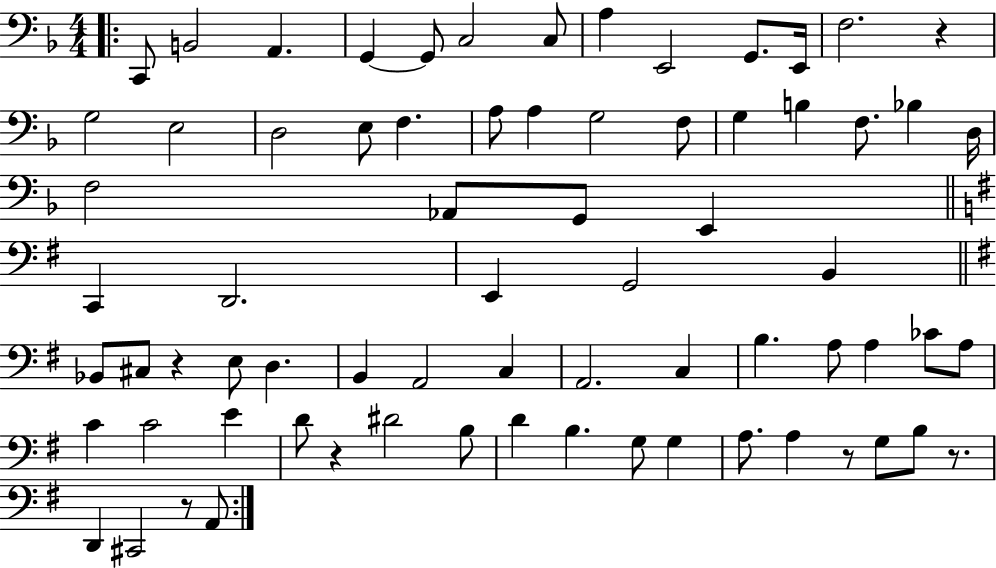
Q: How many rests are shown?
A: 6